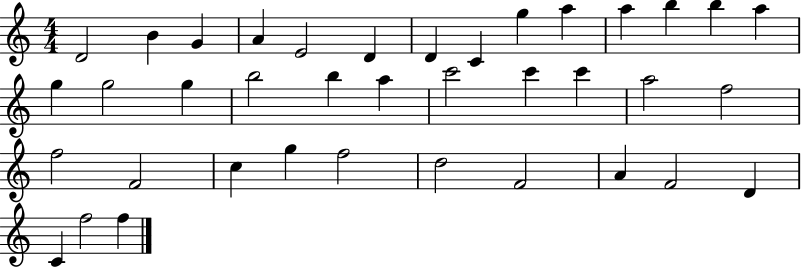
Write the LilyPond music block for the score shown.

{
  \clef treble
  \numericTimeSignature
  \time 4/4
  \key c \major
  d'2 b'4 g'4 | a'4 e'2 d'4 | d'4 c'4 g''4 a''4 | a''4 b''4 b''4 a''4 | \break g''4 g''2 g''4 | b''2 b''4 a''4 | c'''2 c'''4 c'''4 | a''2 f''2 | \break f''2 f'2 | c''4 g''4 f''2 | d''2 f'2 | a'4 f'2 d'4 | \break c'4 f''2 f''4 | \bar "|."
}